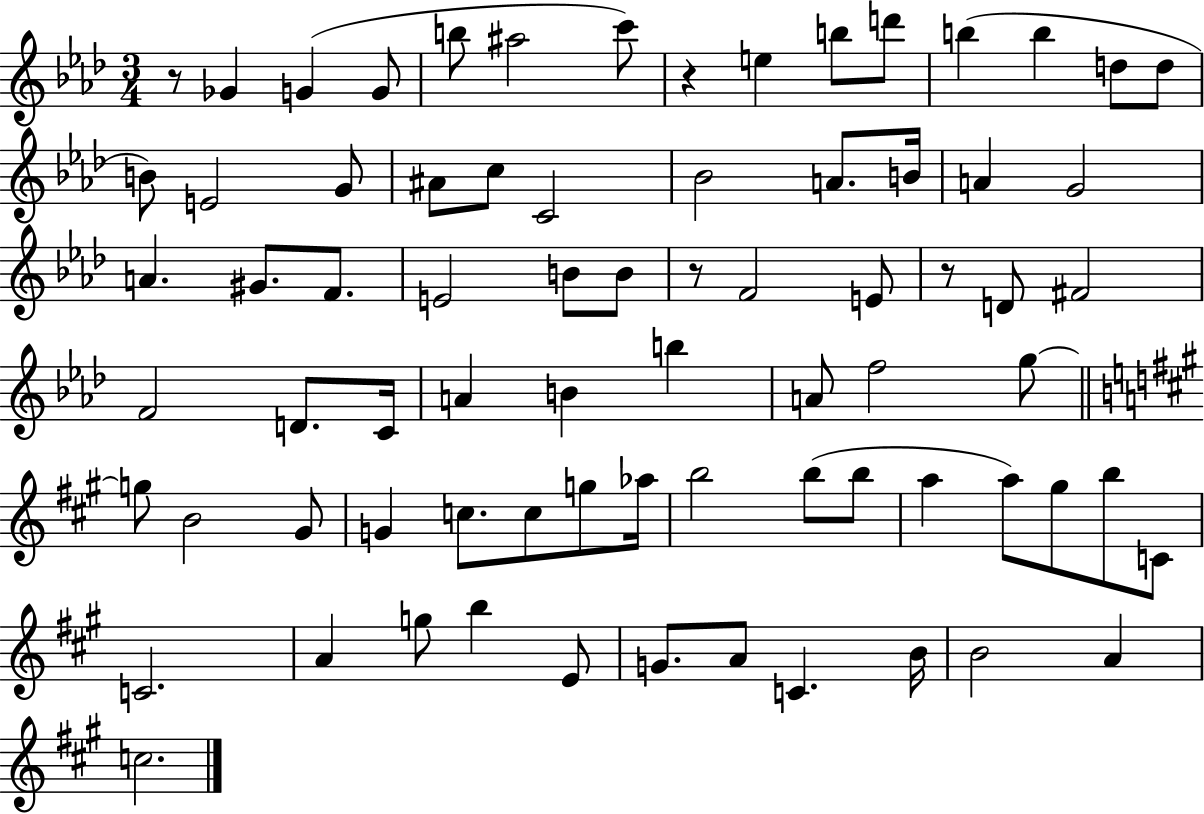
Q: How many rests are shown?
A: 4